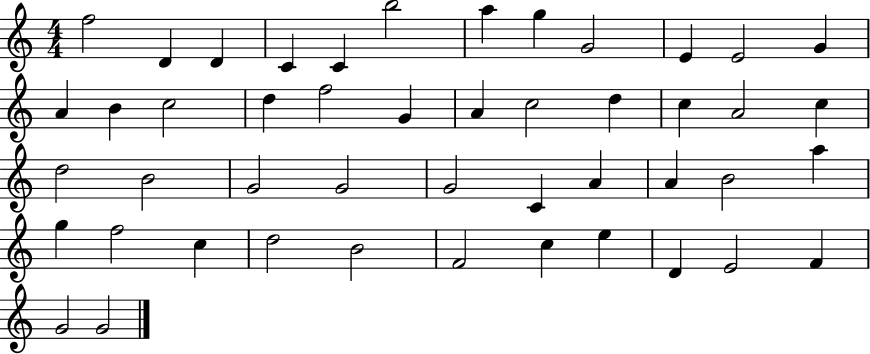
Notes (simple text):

F5/h D4/q D4/q C4/q C4/q B5/h A5/q G5/q G4/h E4/q E4/h G4/q A4/q B4/q C5/h D5/q F5/h G4/q A4/q C5/h D5/q C5/q A4/h C5/q D5/h B4/h G4/h G4/h G4/h C4/q A4/q A4/q B4/h A5/q G5/q F5/h C5/q D5/h B4/h F4/h C5/q E5/q D4/q E4/h F4/q G4/h G4/h